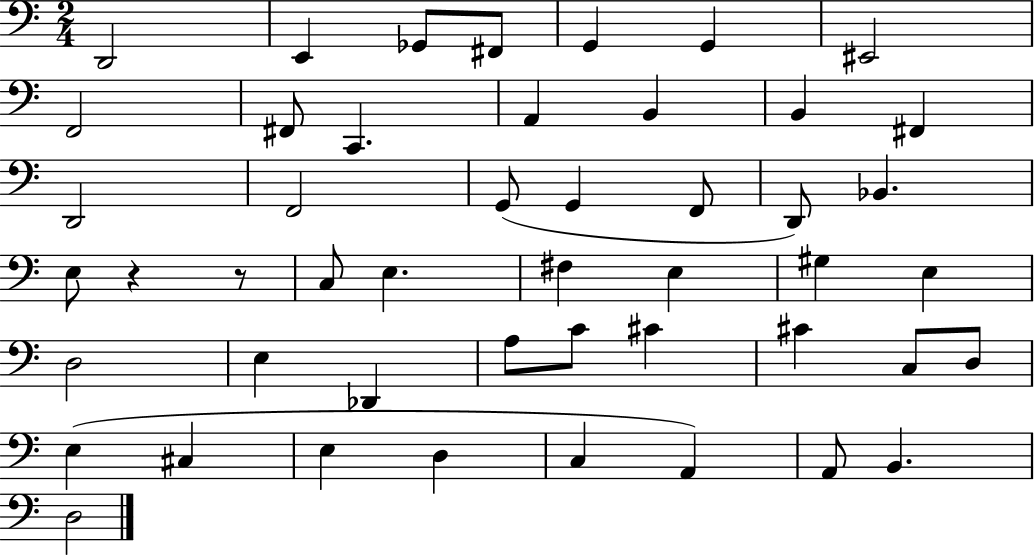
X:1
T:
M:2/4
L:1/8
K:C clef=bass
D,,4 | E,,2 _G,, ^F,, | G,,2 G,,2 | ^E,,4 |
F,,4 | ^F,, C,,3 | A,,2 B,,2 | B,,2 ^F,,2 |
D,,4 | F,,4 | (G,, G,,2 F,, | D,,) _B,,3 |
E, z2 z | C, E,3 | ^F,2 E,2 | ^G,2 E,2 |
D,4 | E,2 _D,,2 | A, C ^C2 | ^C2 =C, D, |
(E,2 ^C,2 | E,2 D,2 | C,2 A,,2) | A,, B,,3 |
D,4 |]